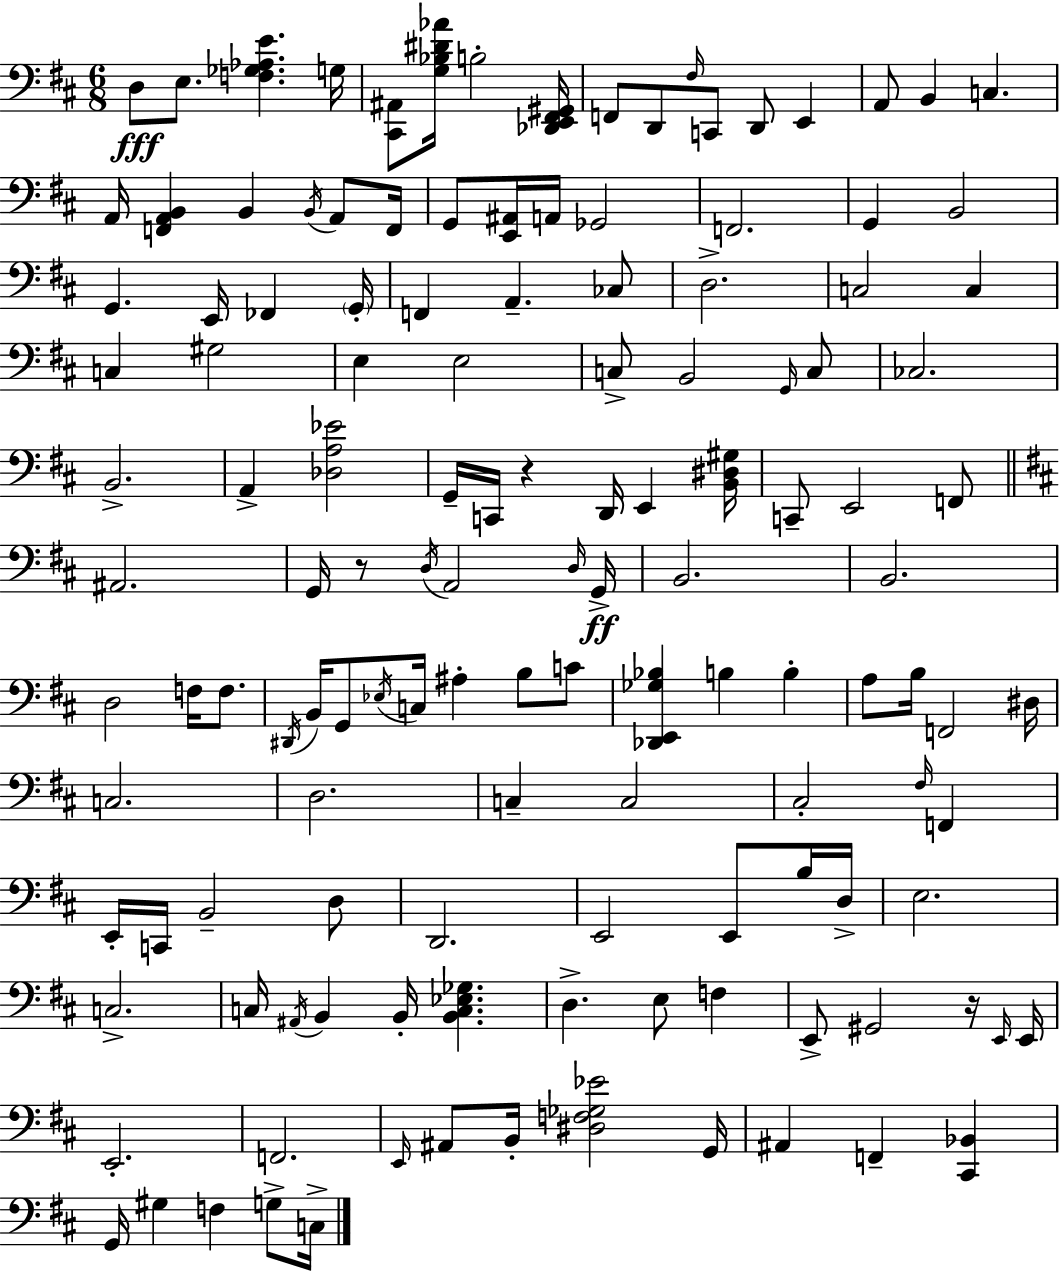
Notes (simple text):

D3/e E3/e. [F3,Gb3,Ab3,E4]/q. G3/s [C#2,A#2]/e [G3,Bb3,D#4,Ab4]/s B3/h [Db2,E2,F#2,G#2]/s F2/e D2/e {F#3/s} C2/e D2/e E2/q A2/e B2/q C3/q. A2/s [F2,A2,B2]/q B2/q {B2/s} A2/e F2/s G2/e [E2,A#2]/s A2/s Gb2/h F2/h. G2/q B2/h G2/q. E2/s Fb2/q G2/s F2/q A2/q. Cb3/e D3/h. C3/h C3/q C3/q G#3/h E3/q E3/h C3/e B2/h {G2/s} C3/e Cb3/h. B2/h. A2/q [Db3,A3,Eb4]/h G2/s C2/s R/q D2/s E2/q [B2,D#3,G#3]/s C2/e E2/h F2/e A#2/h. G2/s R/e {D3/s} A2/h {D3/s} G2/s B2/h. B2/h. D3/h F3/s F3/e. {D#2/s} B2/s G2/e {Eb3/s} C3/s A#3/q B3/e C4/e [Db2,E2,Gb3,Bb3]/q B3/q B3/q A3/e B3/s F2/h D#3/s C3/h. D3/h. C3/q C3/h C#3/h {F#3/s} F2/q E2/s C2/s B2/h D3/e D2/h. E2/h E2/e B3/s D3/s E3/h. C3/h. C3/s {A#2/s} B2/q B2/s [B2,C3,Eb3,Gb3]/q. D3/q. E3/e F3/q E2/e G#2/h R/s {E2/s} E2/s E2/h. F2/h. {E2/s} A#2/e B2/s [D#3,F3,Gb3,Eb4]/h G2/s A#2/q F2/q [C#2,Bb2]/q G2/s G#3/q F3/q G3/e C3/s